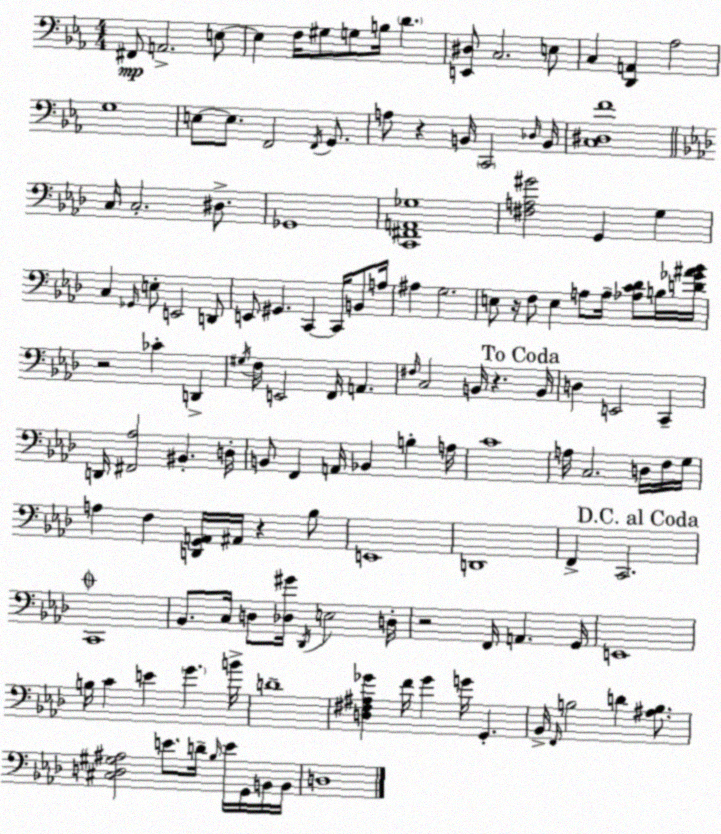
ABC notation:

X:1
T:
M:4/4
L:1/8
K:Eb clef=bass
!mp!^F,, !accent!=A,,6 =E,- | =E,2 F,/2 ^G, =G, =B,/2 D3 | [=E,,^D,] C,6 =E, | C,2 [D,,=A,,]2 _A,4 |
G,8 | =E,- =E,3/2 F,,4 {/F,,/2} G,,3/2 | =A, z2 =B,,/2 C,,4 {_D,/2} =B,,/2 | [C,^D,F]8 ||
K:Fm clef=bass
C,/2 .C,6 !accent!^D,3/2 | _G,,8 | [C,,^F,,=A,,_G,]8 | [^F,=A,^G]4 =G,,2 =G,2 |
C,2 {_G,,/2} .=E, =E,,4 =D,, | =E,, ^G,,3 C,,2- C,,/2 =B,, =A,/2 | ^A,2 G,6 | =E, z/2 F, =E,2 =A, !tenuto!=A,/2 [_A,CD] =B,/2 [=D_G^A_B]/2 |
z4 ._C2 !accent!=D,,2 | {/^G,/2} F,/2 =E,,4 F,,/2 =A,,3 | {^F,/2} C,4 =B,,/2 z3 =B,,/2 "^To Coda"| =D,2 =E,,4 !tenuto!C,,2 |
=D,,/2 [^F,,A,]4 .^B,,3 .=D,/2 | =B,, F,,2 =A,,/2 _B,,2 .=B,2 =A,/2 | C8 | =A,/2 C,6 =D,/2 F,/2 G,/2 |
=A,2 F,2 [=D,,G,,=A,,]/2 ^A,,/2 z2 B, | =E,,8 | =D,,8 | !accent!F,,2 C,,6 "^D.C. al Coda"|
!coda!C,,8 | B,,3/2 C,/2 =D, [_D,^G]/2 {/_D,,/2} =E,4 .=D,/2 | z4 F,,/2 =A,,3 G,,/2 | =E,,8 |
=B,/2 C2 =E2 G3 !accent!=B/2 | !tenuto!=D8 | [=D,^F,^A,_G]2 =F/2 _G2 =G/2 .=G,,3 | !accent!B,,/2 {F,,/2} =B,4 =D2 [^A,=B,]3/2 |
[^C,=D,^G,^A,]4 =E3/2 !tenuto!=D/2 {B,/2} =E/2 =G,,/2 =B,,/2 =B,,/2 | =D,8 |]